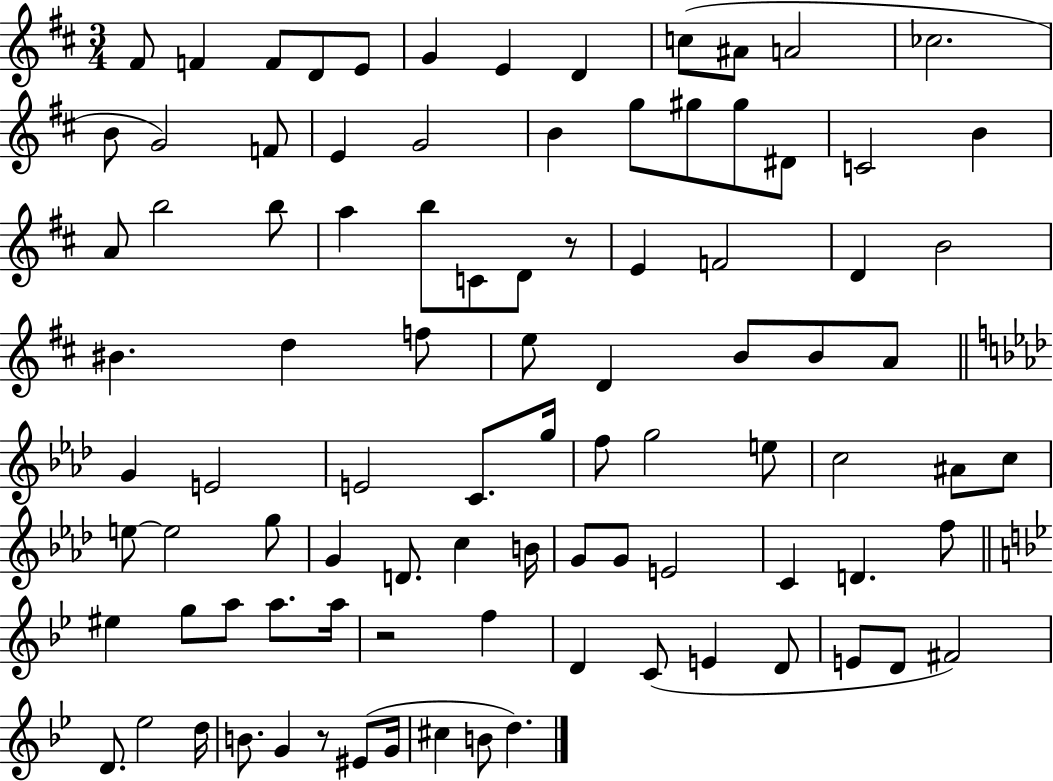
X:1
T:
M:3/4
L:1/8
K:D
F =F2 =F D E | G2 E2 D2 | (=c ^A =A4 | _c6 |
B G4) =F | E2 G4 | B2 g ^g ^g ^D | =C4 B2 |
A b4 b | a2 b =C D z | E2 =F4 | D2 B4 |
^B3 d2 =f | e D2 B B A ||
K:Ab
G2 =E4 | =E4 C3/2 g/2 | f g4 =e | c4 ^A c |
=e- =e4 g | G2 =D3/2 c2 =B/2 | G G =E4 | C2 =D3 f ||
K:Bb
^e2 g a a3/2 a/2 | z4 f2 | D2 (C =E2 D | =E D ^F4) |
D3/2 e4 d/2 | =B3/2 G2 z (^E G/2 | ^c2 =B d3) |]